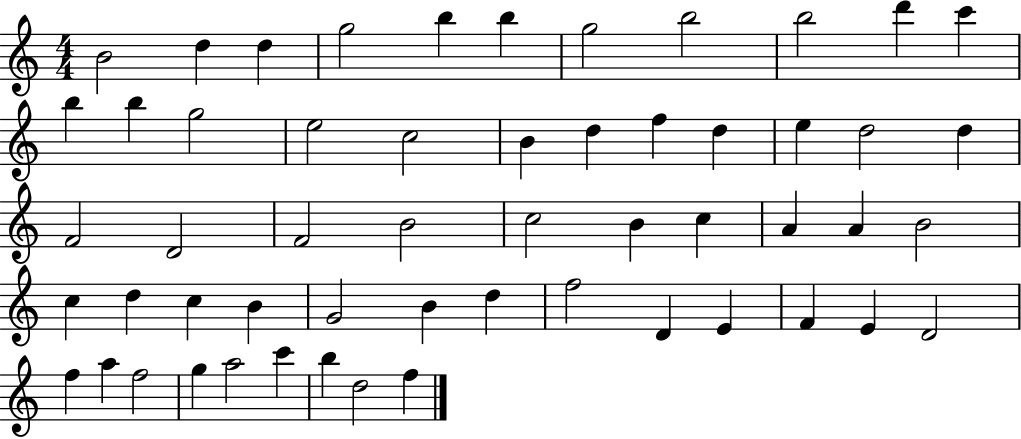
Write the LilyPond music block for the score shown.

{
  \clef treble
  \numericTimeSignature
  \time 4/4
  \key c \major
  b'2 d''4 d''4 | g''2 b''4 b''4 | g''2 b''2 | b''2 d'''4 c'''4 | \break b''4 b''4 g''2 | e''2 c''2 | b'4 d''4 f''4 d''4 | e''4 d''2 d''4 | \break f'2 d'2 | f'2 b'2 | c''2 b'4 c''4 | a'4 a'4 b'2 | \break c''4 d''4 c''4 b'4 | g'2 b'4 d''4 | f''2 d'4 e'4 | f'4 e'4 d'2 | \break f''4 a''4 f''2 | g''4 a''2 c'''4 | b''4 d''2 f''4 | \bar "|."
}